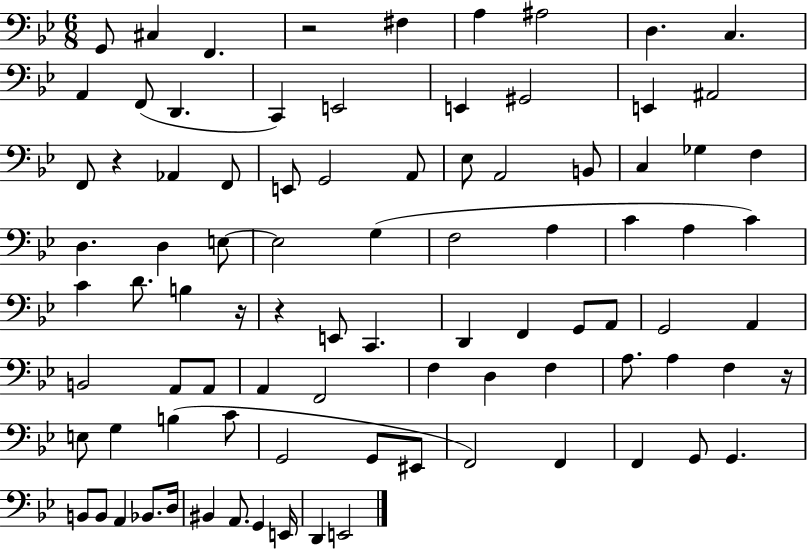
X:1
T:
M:6/8
L:1/8
K:Bb clef=bass
G,, ^C,2 F,,3 | z4 ^F,2 | A,2 ^A,4 | D,3 C,3 |
A,,2 (F,, D,,3 | C,,2) =E,,4 | =E,,2 ^G,,4 | =E,,2 ^A,,4 |
F,, z2 _A,,2 F,, | =E,, G,,4 A,, | E, A,,4 =B,, | C,2 _G,2 F,2 |
D,3 D,2 =E,- | =E,4 (G,2 | F,4 A,2 | C2 A,2 C2) |
C2 D3/2 =B,2 z/2 | z2 =E,, C,,3 | D,,2 F,,2 G,, A,, | G,,4 A,,2 |
=B,,4 A,, A,, | A,,2 F,,4 | F,2 D,2 F,2 | A,3/2 A,2 F,2 z/2 |
=E, G,2 (=B,2 C | G,,4 G,, ^E,, | F,,4) F,,2 | F,,2 G,, G,,3 |
=B,, =B,, A,,2 _B,,3/2 D,/2 | ^B,,2 A,,3/2 G,,2 =E,,/2 | D,,2 =E,,4 |]